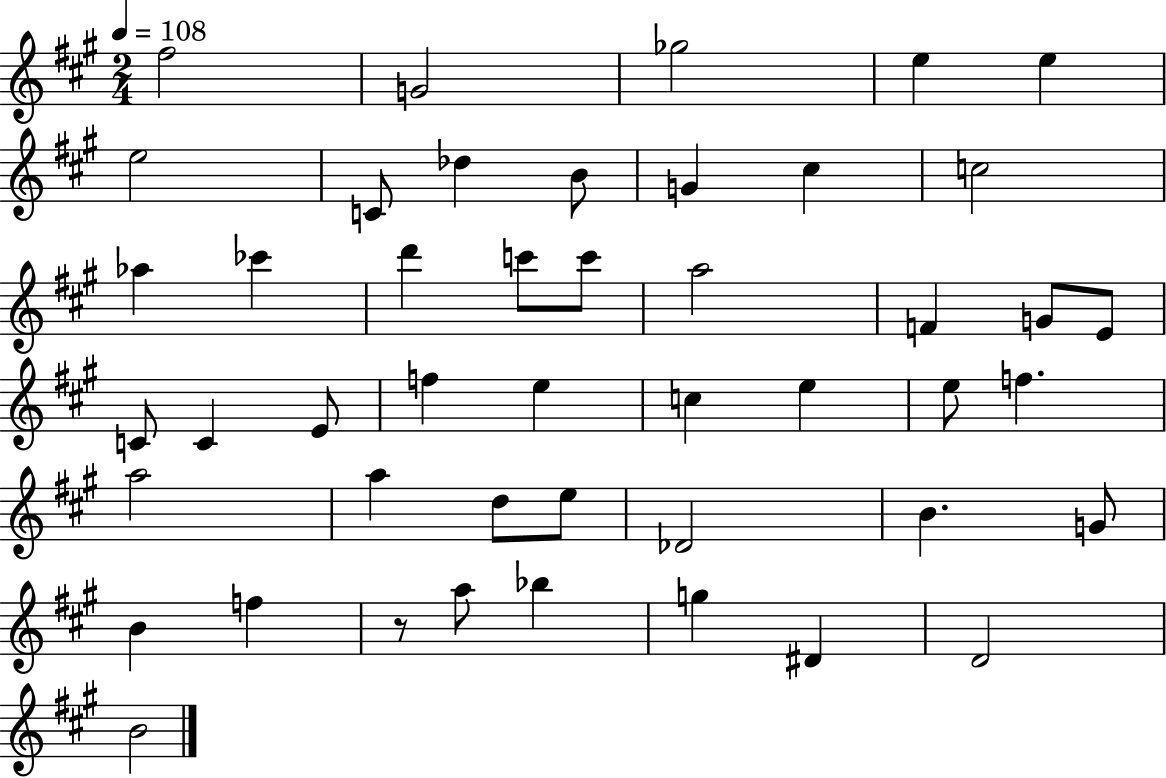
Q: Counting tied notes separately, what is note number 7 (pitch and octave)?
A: C4